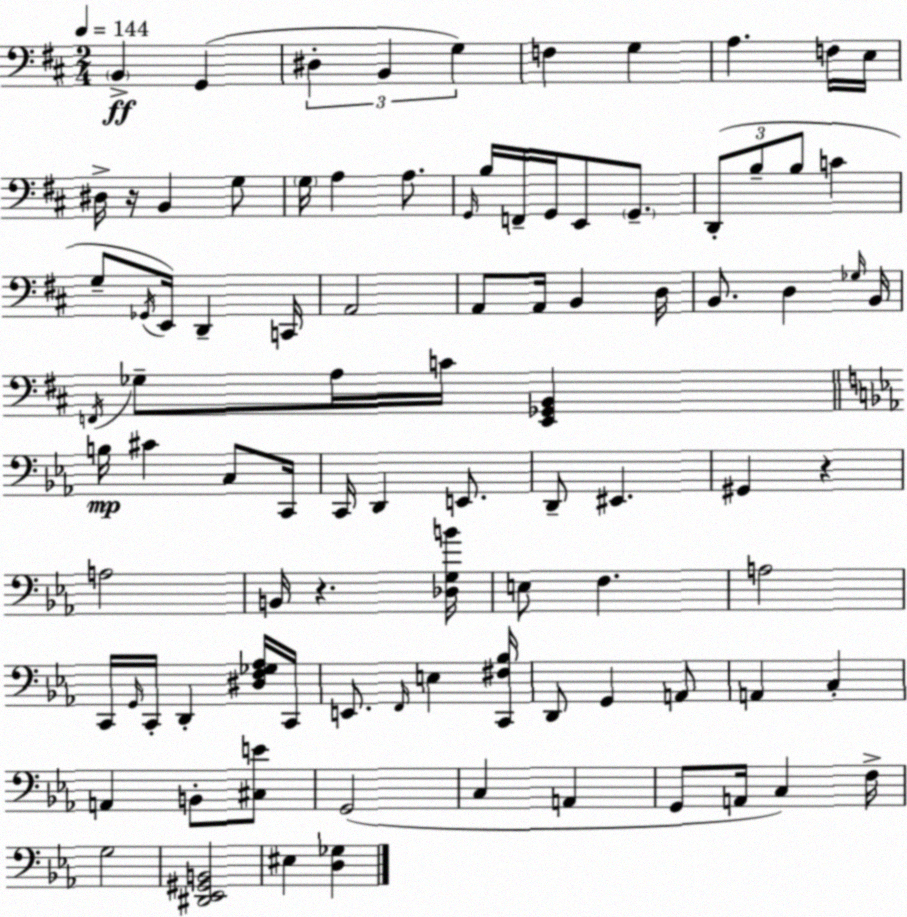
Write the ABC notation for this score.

X:1
T:
M:2/4
L:1/8
Q:1/4=144
K:D clef=bass
!ff!!accent!B,,2 (G,,2 | (3.^D,2 B,,2 G,2) | =F,2 G,2 | A,3 =F,/2 E,/2 |
!accent!^D,/2 z/2 B,,2 G, | G,/2 A,2 A,3/2 | {G,,/2} B,/2 !tenuto!=F,,/2 G,,/2 E,, !tenuto!G,,3/2 | (3(.D,, !tenuto!B, B, =C2 |
!tenuto!G, {/_G,,/2} E,,/2) !tenuto!D,,2 =C,,/2 | A,,4 | A,, A,,/2 B,,2 D,/2 | B,,3/2 D,2 {_G,/2} B,,/2 |
{/=F,,/2} !tenuto!_G, A,/2 =C/2 [E,,_G,,B,,]2 ||
K:Eb clef=bass
!mp!=B,/2 ^C2 =C, =C,,/2 | C,,/2 D,,2 =E,,3/2 | !tenuto!D,, ^E,,3 | ^G,,2 z2 |
=A,4 | =B,,/2 z3 [_D,G,=B]/2 | =E, F,3 | =A,4 |
C,,/2 {G,,/2} .C,,/2 .D,,2 [^D,F,_G,A,]/2 C,,/2 | =E,,3/2 {F,,/2} =E,2 [C,,^F,B,]/2 | D,, G,,2 =A,, | =A,,2 .C,2 |
=A,,2 .=B,, [^C,=E] | (G,,4 | C,2 =A,,2 | G,, =A,,/2 C,2) !accent!F,/2 |
G,4 | [^D,,E,,^G,,=B,,]4 | ^E,2 [D,_G,]2 |]